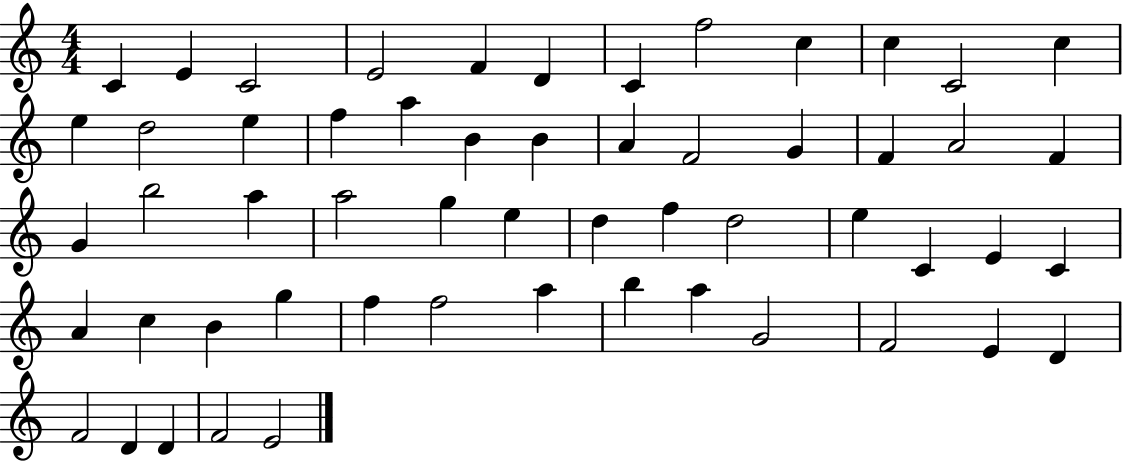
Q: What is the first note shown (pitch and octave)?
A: C4